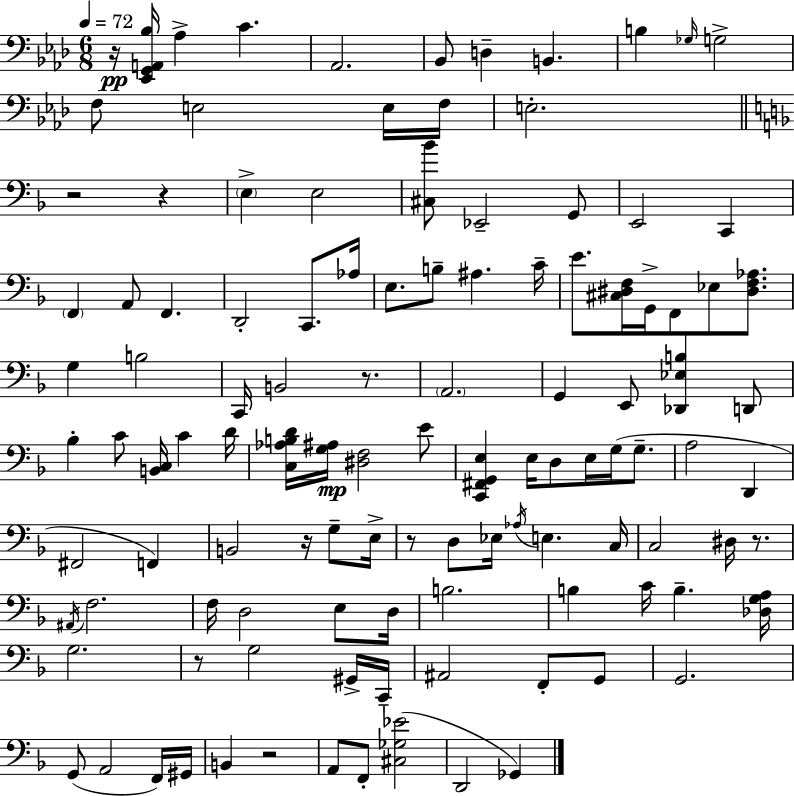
X:1
T:
M:6/8
L:1/8
Q:1/4=72
K:Ab clef=bass
!pp!z/2 [E,,G,,=A,,B,]/2 !accent!_A,2 C3 | A,,6 | B,, !tenuto!=D,2 =B,,3 | =B,2 {_G,/2} !accent!=G,4 |
F, =E,4 =E,/2 F,/2 | .=E,6 ||
K:F clef=bass
z4 z2 | !accent!E,2 E,4 | [^C,B] !tenuto!_E,,4 G,, | E,,4 C,,2 |
F,,2 A,, F,,3 | .D,,4 C,,3/2 _A,/2 | E,3/2 !tenuto!=B, ^A,3 !tenuto!C/2 | E3/2 [^C,^D,F,]/2 !accent!G,,/2 F,, _E, [^D,F,_A,]3/2 |
G,2 =B,4 | C,,/2 =B,,4 z3/2 | A,,6 | G,,2 E,, [_D,,_E,=B,]2 =D,, |
.B,2 C [=B,,C,]/2 C2 D/2 | [C,_A,=B,D]/2 !mp![G,^A,]/2 [^D,F,]4 E | [C,,^F,,G,,E,]2 E,/2 D, E,/2 (G,/2 !tenuto!G,3/2 | A,4 D,,2 |
^F,,4 =F,,2) | =B,,4 z/2 !tenuto!G, !accent!E,/2 | z D, _E,/2 {/_A,/2} =E,3 C,/2 | C,4 ^D,/2 z3/2 |
{/^A,,/2} F,6 | F,/2 D,4 E, D,/2 | =B,6 | =B,2 C/2 !tenuto!=B,3 [_D,G,A,]/2 |
G,6 | z G,4 !accent!^G,,/2 !tenuto!C,,/2 | ^A,,4 .F,, G,, | G,,6 |
(G,, A,,4 F,,/2) ^G,,/2 | =B,,2 z4 | A,, .F,, ([^C,_G,_E]4 | D,,4 _G,,2) |]